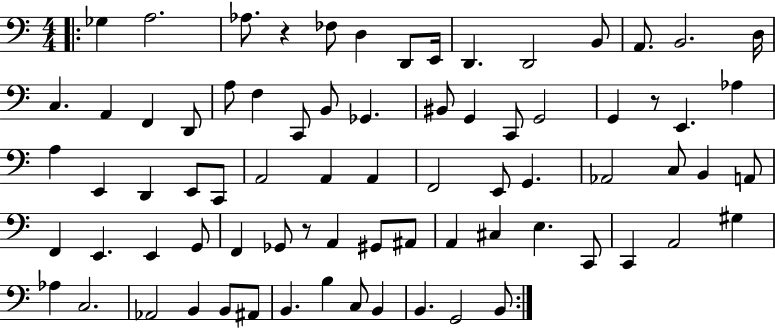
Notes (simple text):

Gb3/q A3/h. Ab3/e. R/q Fb3/e D3/q D2/e E2/s D2/q. D2/h B2/e A2/e. B2/h. D3/s C3/q. A2/q F2/q D2/e A3/e F3/q C2/e B2/e Gb2/q. B#2/e G2/q C2/e G2/h G2/q R/e E2/q. Ab3/q A3/q E2/q D2/q E2/e C2/e A2/h A2/q A2/q F2/h E2/e G2/q. Ab2/h C3/e B2/q A2/e F2/q E2/q. E2/q G2/e F2/q Gb2/e R/e A2/q G#2/e A#2/e A2/q C#3/q E3/q. C2/e C2/q A2/h G#3/q Ab3/q C3/h. Ab2/h B2/q B2/e A#2/e B2/q. B3/q C3/e B2/q B2/q. G2/h B2/e